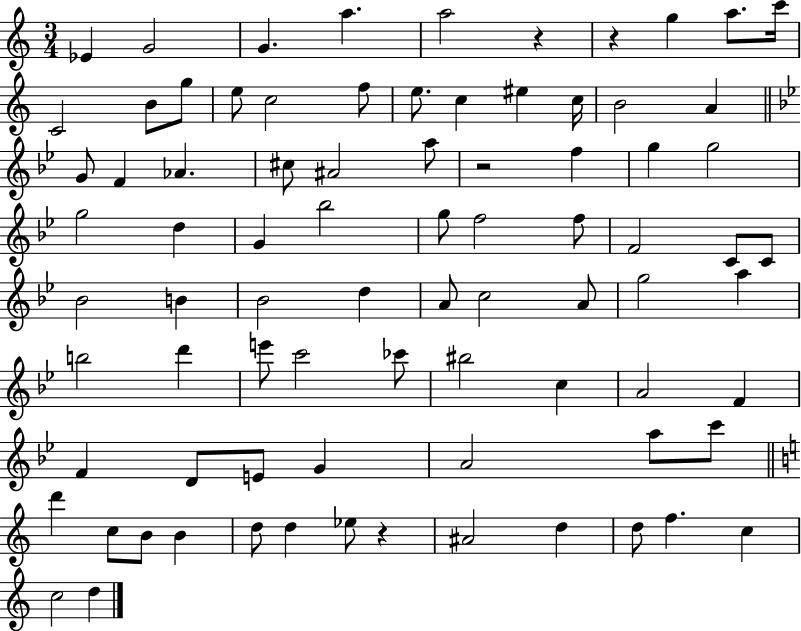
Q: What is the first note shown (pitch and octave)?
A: Eb4